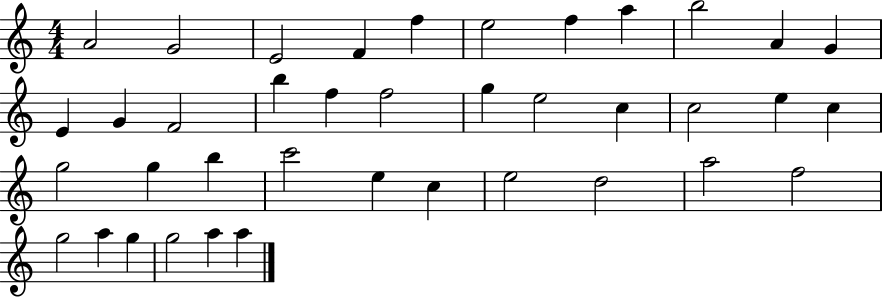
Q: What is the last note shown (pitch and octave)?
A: A5